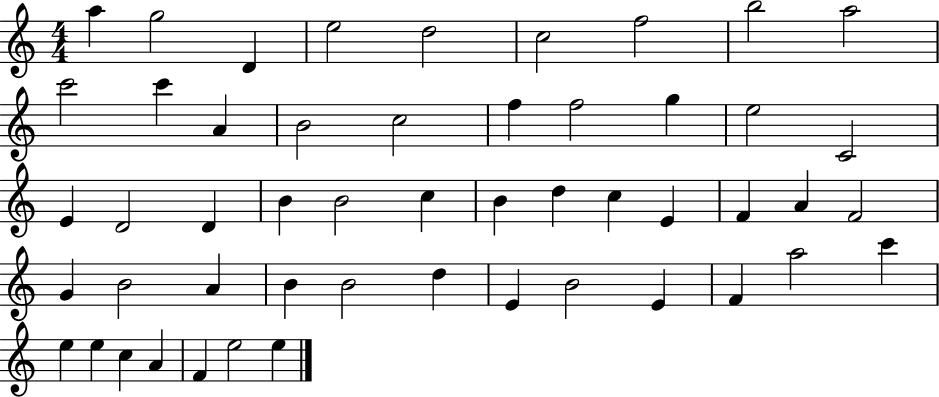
{
  \clef treble
  \numericTimeSignature
  \time 4/4
  \key c \major
  a''4 g''2 d'4 | e''2 d''2 | c''2 f''2 | b''2 a''2 | \break c'''2 c'''4 a'4 | b'2 c''2 | f''4 f''2 g''4 | e''2 c'2 | \break e'4 d'2 d'4 | b'4 b'2 c''4 | b'4 d''4 c''4 e'4 | f'4 a'4 f'2 | \break g'4 b'2 a'4 | b'4 b'2 d''4 | e'4 b'2 e'4 | f'4 a''2 c'''4 | \break e''4 e''4 c''4 a'4 | f'4 e''2 e''4 | \bar "|."
}